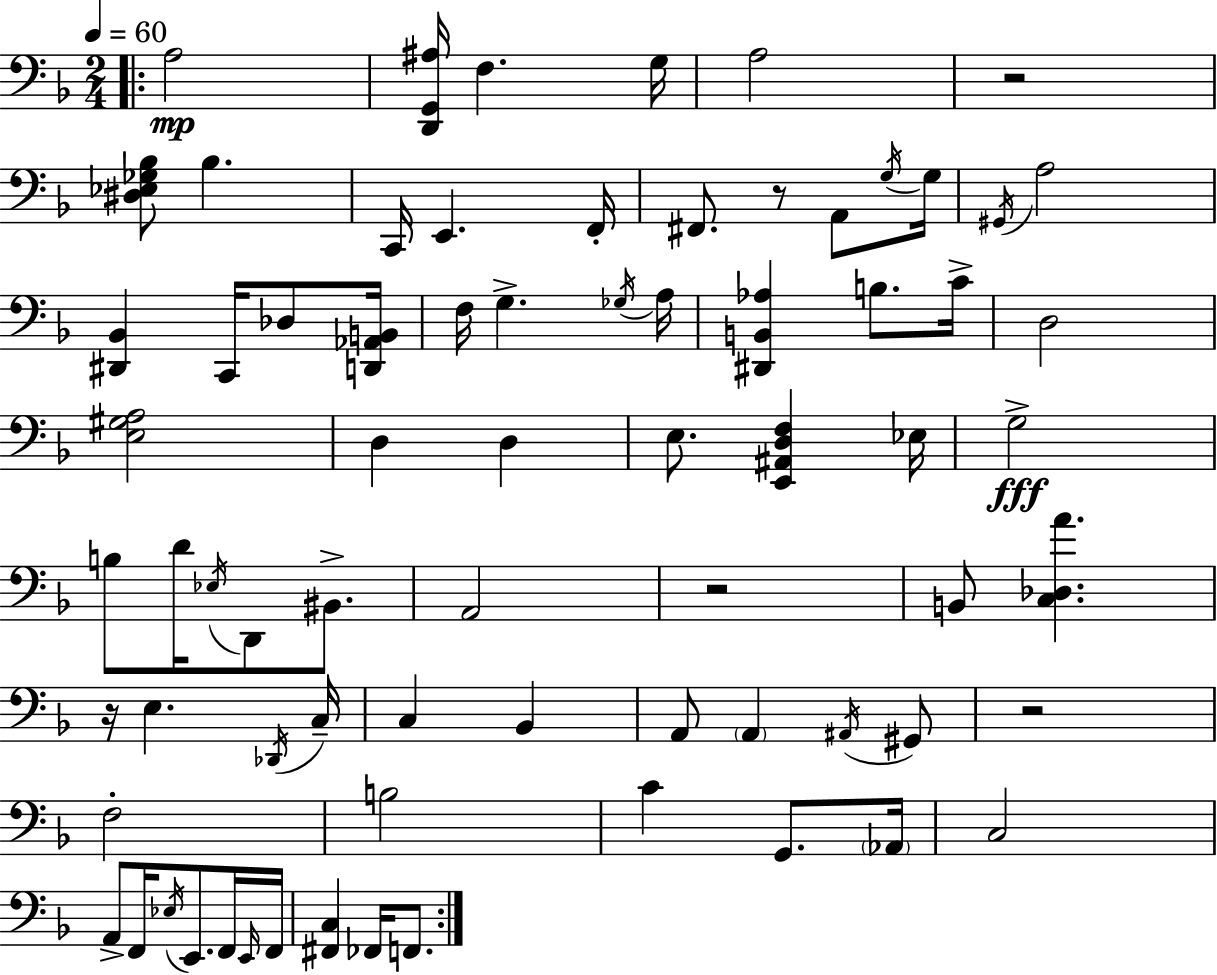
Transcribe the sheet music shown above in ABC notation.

X:1
T:
M:2/4
L:1/8
Q:1/4=60
K:F clef=bass
|: !mp!A,4 | [D,,G,,^A,]/2 F,3 G,/2 | A,4 | z4 |
[^D,_E,_G,B,] B,3 | C,,/2 E,,3 .F,,/2 | ^F,,3/2 z A,, {/G,/2} G,/2 | {/^G,,/2} A,4 |
[^D,,B,,]2 C,,/2 _D, [=D,,_A,,=B,,]/2 | F,/2 !accent!G,3 {/_G,/2} A,/2 | [^D,,=B,,_A,]2 =B,3/2 !accent!C/2 | D,4 |
[E,^G,A,]4 | D,2 D,2 | E,3/2 [E,,^A,,D,F,]2 _E,/2 | !fff!!accent!G,4 |
=B, D/2 {/_E,/2} D,, !accent!^B,,3/2 | A,,4 | z4 | =B,, [C,_D,A]3 |
z/2 E,3 {/_D,,/2} !tenuto!C,/2 | C,2 B,,2 | A,, A,,2 {/^A,,/2} ^G,, | z4 |
.F,4 | =B,4 | C2 G,,3/2 _A,,/2 | C,4 |
!accent!A,, F,,/2 {/_E,/2} =E,,3/2 F,,/2 {=E,,/2} F,,/2 | [^F,,C,]2 _F,,/2 =F,,3/2 :|